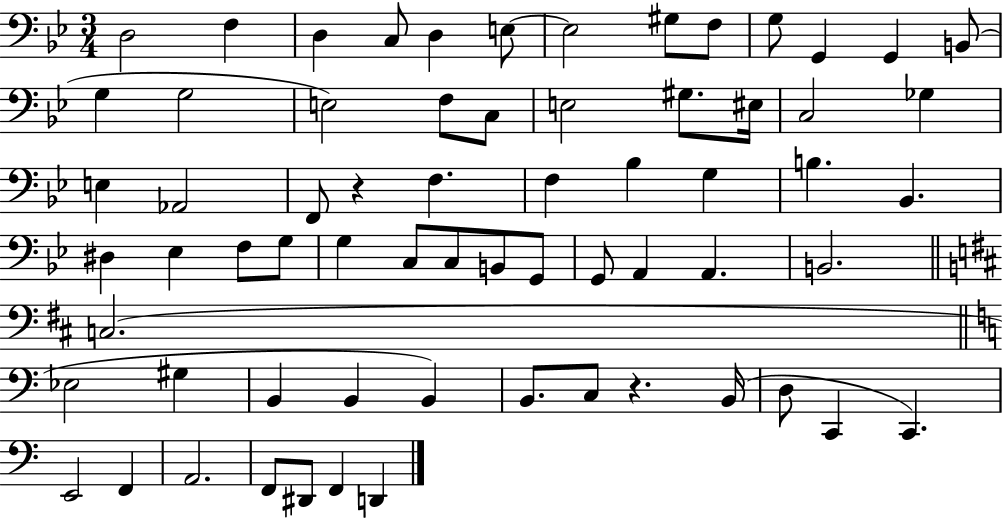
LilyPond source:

{
  \clef bass
  \numericTimeSignature
  \time 3/4
  \key bes \major
  d2 f4 | d4 c8 d4 e8~ | e2 gis8 f8 | g8 g,4 g,4 b,8( | \break g4 g2 | e2) f8 c8 | e2 gis8. eis16 | c2 ges4 | \break e4 aes,2 | f,8 r4 f4. | f4 bes4 g4 | b4. bes,4. | \break dis4 ees4 f8 g8 | g4 c8 c8 b,8 g,8 | g,8 a,4 a,4. | b,2. | \break \bar "||" \break \key d \major c2.( | \bar "||" \break \key c \major ees2 gis4 | b,4 b,4 b,4) | b,8. c8 r4. b,16( | d8 c,4 c,4.) | \break e,2 f,4 | a,2. | f,8 dis,8 f,4 d,4 | \bar "|."
}